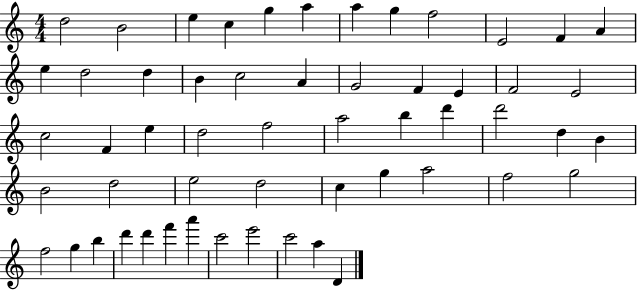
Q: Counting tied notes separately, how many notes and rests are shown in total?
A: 55